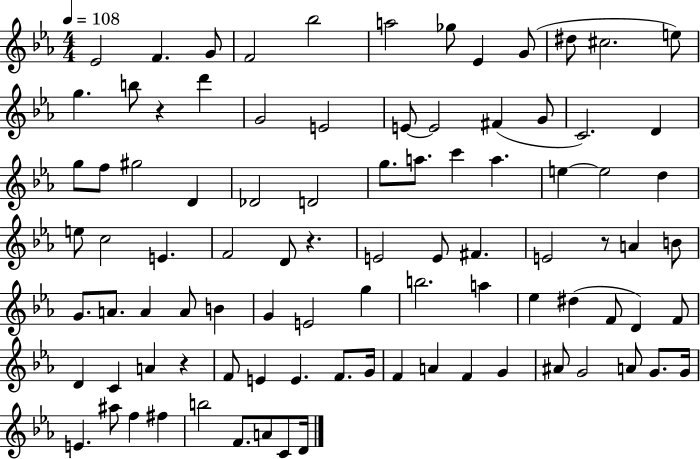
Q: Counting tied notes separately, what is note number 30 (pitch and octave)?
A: G5